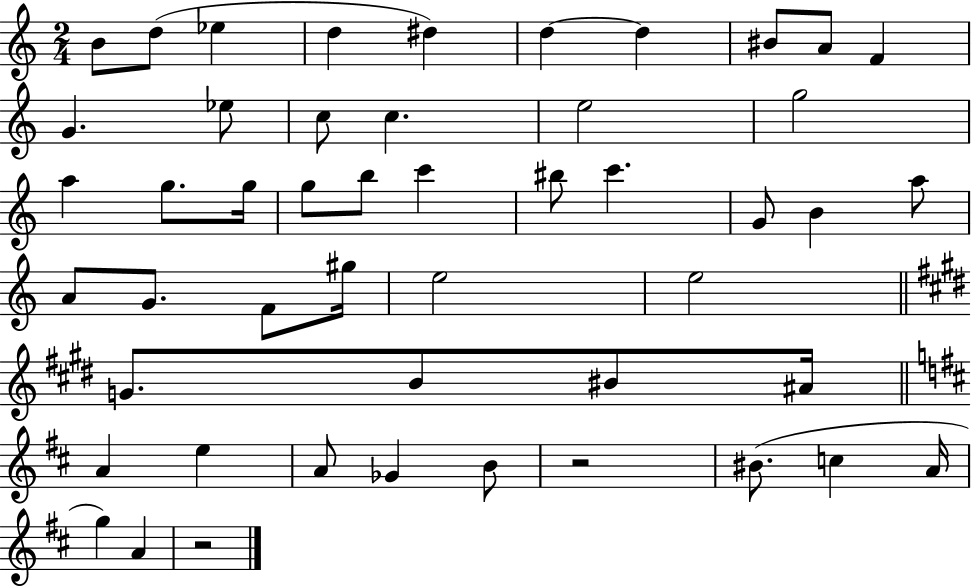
B4/e D5/e Eb5/q D5/q D#5/q D5/q D5/q B#4/e A4/e F4/q G4/q. Eb5/e C5/e C5/q. E5/h G5/h A5/q G5/e. G5/s G5/e B5/e C6/q B#5/e C6/q. G4/e B4/q A5/e A4/e G4/e. F4/e G#5/s E5/h E5/h G4/e. B4/e B#4/e A#4/s A4/q E5/q A4/e Gb4/q B4/e R/h B#4/e. C5/q A4/s G5/q A4/q R/h